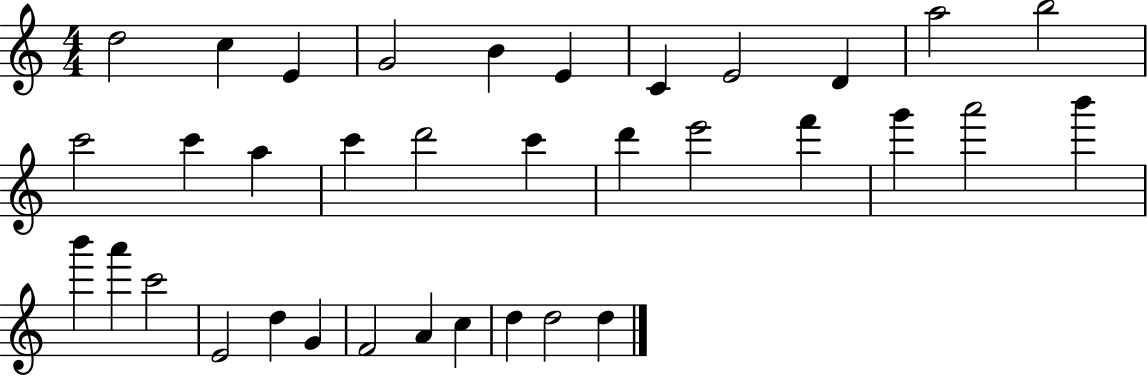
D5/h C5/q E4/q G4/h B4/q E4/q C4/q E4/h D4/q A5/h B5/h C6/h C6/q A5/q C6/q D6/h C6/q D6/q E6/h F6/q G6/q A6/h B6/q B6/q A6/q C6/h E4/h D5/q G4/q F4/h A4/q C5/q D5/q D5/h D5/q